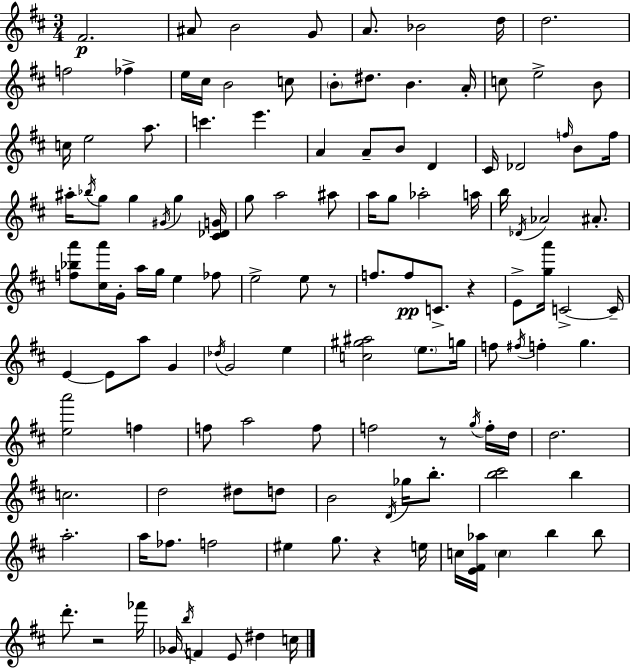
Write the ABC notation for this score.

X:1
T:
M:3/4
L:1/8
K:D
!p!F6 | ^A B4 G | A3/2 _B4 d/2 | d6 |
=f4 !accent!_f2 | e/2 c/2 B4 =c | .B ^d3/2 B3 .A/2 | =c !accent!e4 B |
=c/2 e4 a3/2 | =c'3 e'3 | A2 !tenuto!A B D2 | C/2 _D4 {=f/2} B =f/2 |
.^a/2 {/_b/2} g g2 {/^G/2} =g2 [C_D=G]/2 | g a4 ^a | a/2 g ._a4 =a/2 | b/2 {/_D/2} _A4 .^A3/2 |
[=f_ba'] [ca']/2 .G/2 a/2 g/2 e2 _f | !accent!e4 e z | =f3/2 !pp!=f !accent!=C3/2 z2 | !accent!E [ga']/2 !accent!=C4- !tenuto!=C/2 |
E2- E a G2 | {/_d/2} G4 e2 | [=c^g^a]4 e3/2 =g/2 | =f {/^f/2} .=f2 g3 |
[ea']4 =f2 | =f a4 =f | =f4 z {/g/2} .=f/2 d/2 | d6 |
=c6 | d4 ^d =d | B4 {/D/2} _g/2 .b3/2 | [bc']4 b2 |
.a6 | a/2 _f3/2 =f4 | ^e2 g3/2 z2 =e/2 | =c/2 [EF_a]/2 =c2 b2 b |
.d'3/2 z4 _f'/2 | _G/2 {/b/2} =F2 E ^d2 =c/2 |]